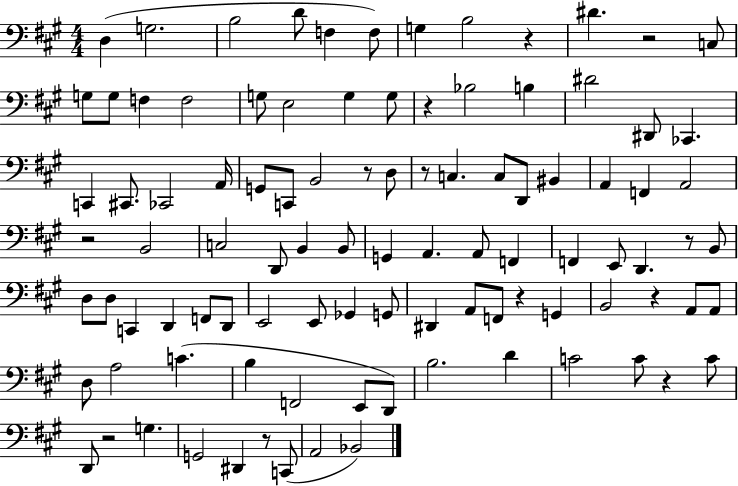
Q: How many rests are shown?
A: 12